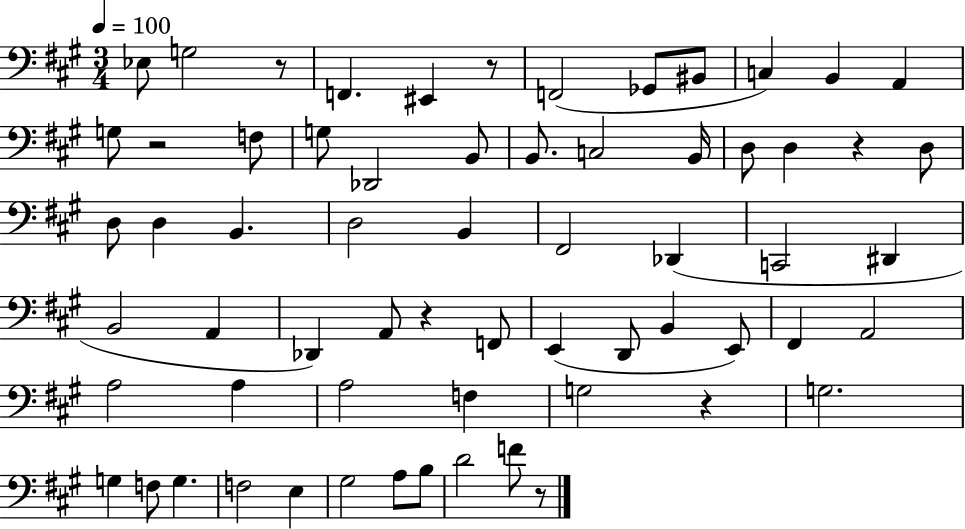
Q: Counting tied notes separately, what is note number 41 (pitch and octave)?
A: A2